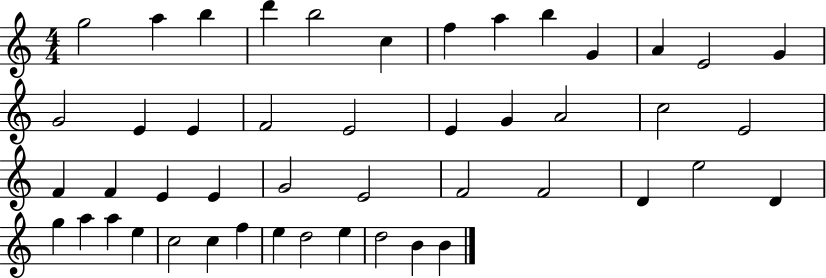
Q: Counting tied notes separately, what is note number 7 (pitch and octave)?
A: F5